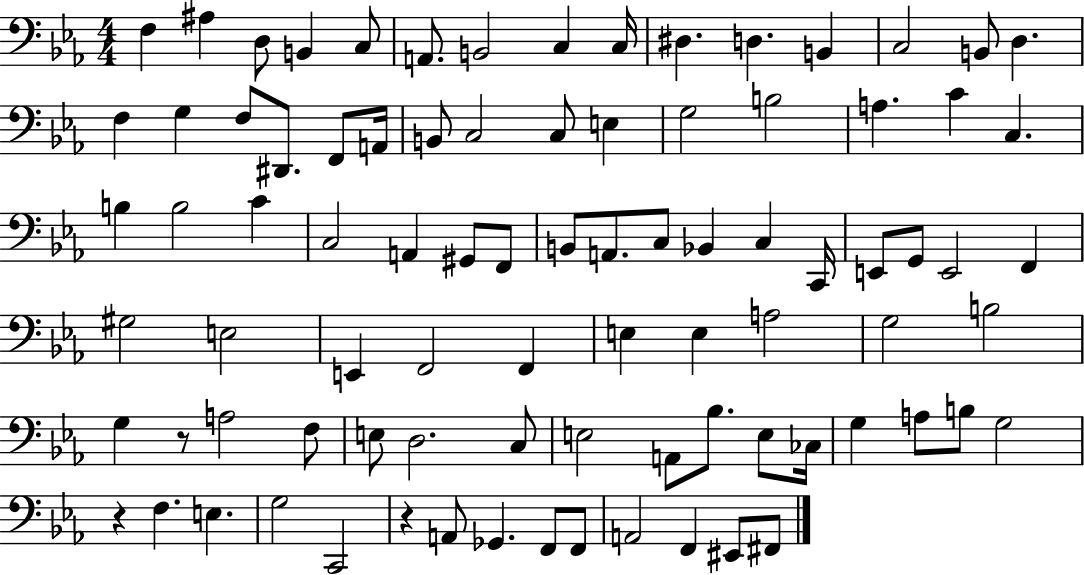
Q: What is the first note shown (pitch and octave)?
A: F3